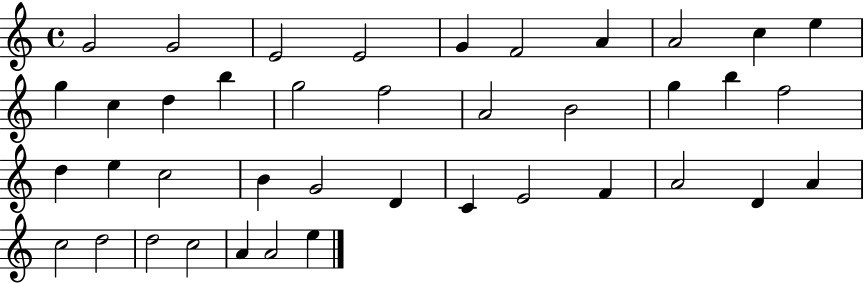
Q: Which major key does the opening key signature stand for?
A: C major